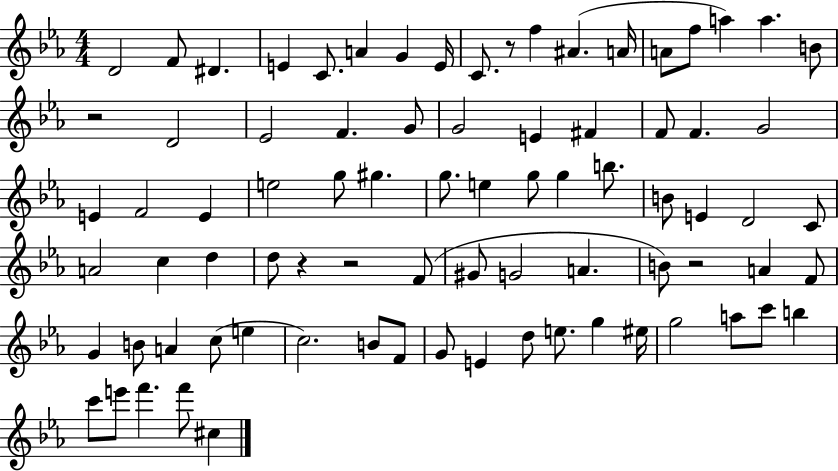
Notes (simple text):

D4/h F4/e D#4/q. E4/q C4/e. A4/q G4/q E4/s C4/e. R/e F5/q A#4/q. A4/s A4/e F5/e A5/q A5/q. B4/e R/h D4/h Eb4/h F4/q. G4/e G4/h E4/q F#4/q F4/e F4/q. G4/h E4/q F4/h E4/q E5/h G5/e G#5/q. G5/e. E5/q G5/e G5/q B5/e. B4/e E4/q D4/h C4/e A4/h C5/q D5/q D5/e R/q R/h F4/e G#4/e G4/h A4/q. B4/e R/h A4/q F4/e G4/q B4/e A4/q C5/e E5/q C5/h. B4/e F4/e G4/e E4/q D5/e E5/e. G5/q E#5/s G5/h A5/e C6/e B5/q C6/e E6/e F6/q. F6/e C#5/q